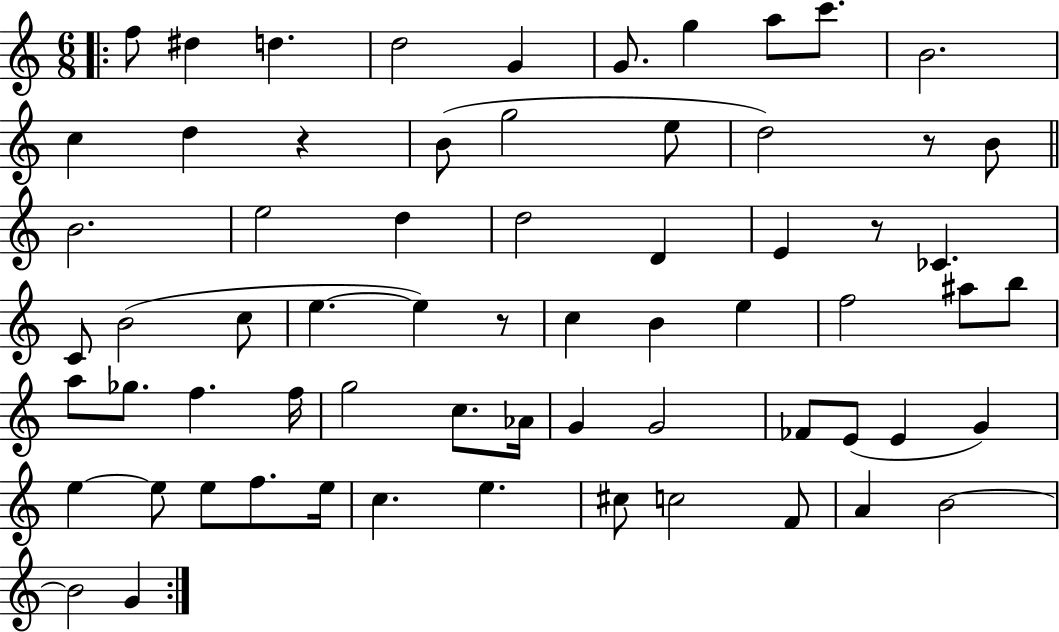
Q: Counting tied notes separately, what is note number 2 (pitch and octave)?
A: D#5